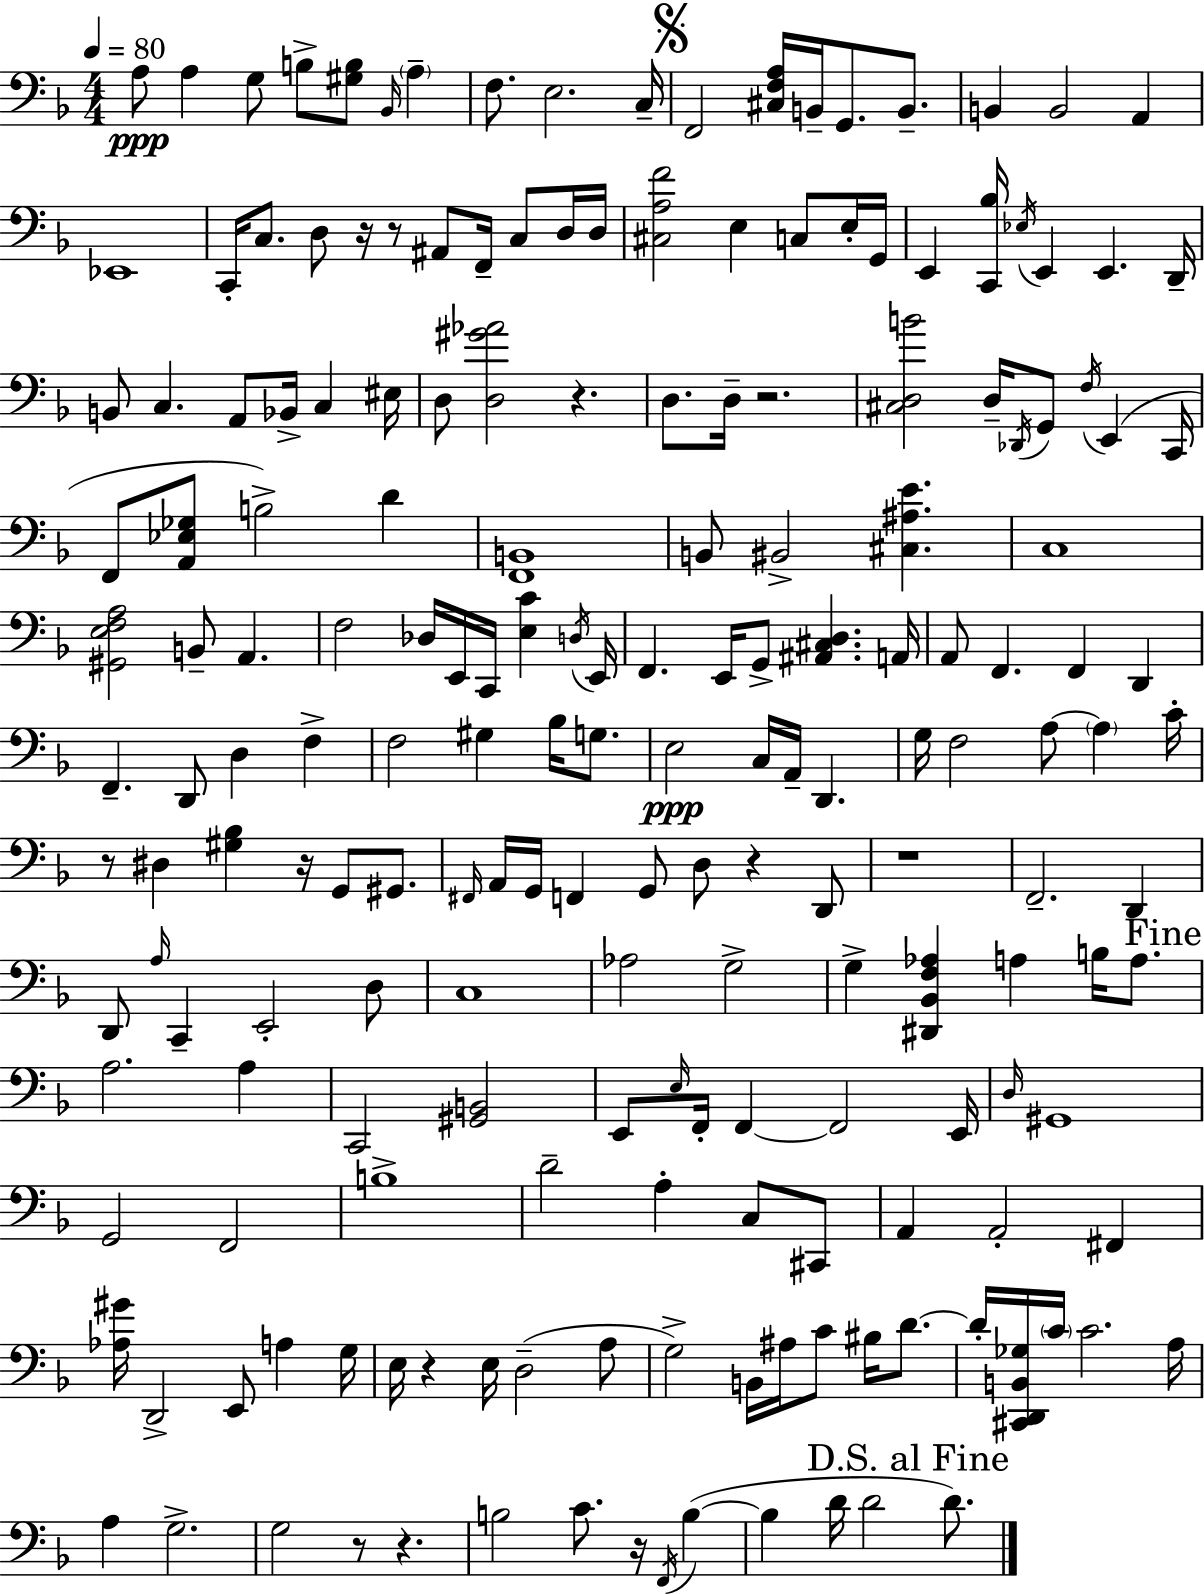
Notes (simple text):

A3/e A3/q G3/e B3/e [G#3,B3]/e {Bb2/s} A3/q F3/e. E3/h. C3/s F2/h [C#3,F3,A3]/s B2/s G2/e. B2/e. B2/q B2/h A2/q Eb2/w C2/s C3/e. D3/e R/s R/e A#2/e F2/s C3/e D3/s D3/s [C#3,A3,F4]/h E3/q C3/e E3/s G2/s E2/q [C2,Bb3]/s {Eb3/s} E2/q E2/q. D2/s B2/e C3/q. A2/e Bb2/s C3/q E#3/s D3/e [D3,G#4,Ab4]/h R/q. D3/e. D3/s R/h. [C#3,D3,B4]/h D3/s {Db2/s} G2/e {F3/s} E2/q C2/s F2/e [A2,Eb3,Gb3]/e B3/h D4/q [F2,B2]/w B2/e B#2/h [C#3,A#3,E4]/q. C3/w [G#2,E3,F3,A3]/h B2/e A2/q. F3/h Db3/s E2/s C2/s [E3,C4]/q {D3/s} E2/s F2/q. E2/s G2/e [A#2,C#3,D3]/q. A2/s A2/e F2/q. F2/q D2/q F2/q. D2/e D3/q F3/q F3/h G#3/q Bb3/s G3/e. E3/h C3/s A2/s D2/q. G3/s F3/h A3/e A3/q C4/s R/e D#3/q [G#3,Bb3]/q R/s G2/e G#2/e. {F#2/s} A2/s G2/s F2/q G2/e D3/e R/q D2/e R/w F2/h. D2/q D2/e {A3/s} C2/q E2/h D3/e C3/w Ab3/h G3/h G3/q [D#2,Bb2,F3,Ab3]/q A3/q B3/s A3/e. A3/h. A3/q C2/h [G#2,B2]/h E2/e {E3/s} F2/s F2/q F2/h E2/s {D3/s} G#2/w G2/h F2/h B3/w D4/h A3/q C3/e C#2/e A2/q A2/h F#2/q [Ab3,G#4]/s D2/h E2/e A3/q G3/s E3/s R/q E3/s D3/h A3/e G3/h B2/s A#3/s C4/e B#3/s D4/e. D4/s [C#2,D2,B2,Gb3]/s C4/s C4/h. A3/s A3/q G3/h. G3/h R/e R/q. B3/h C4/e. R/s {F2/s} B3/q B3/q D4/s D4/h D4/e.